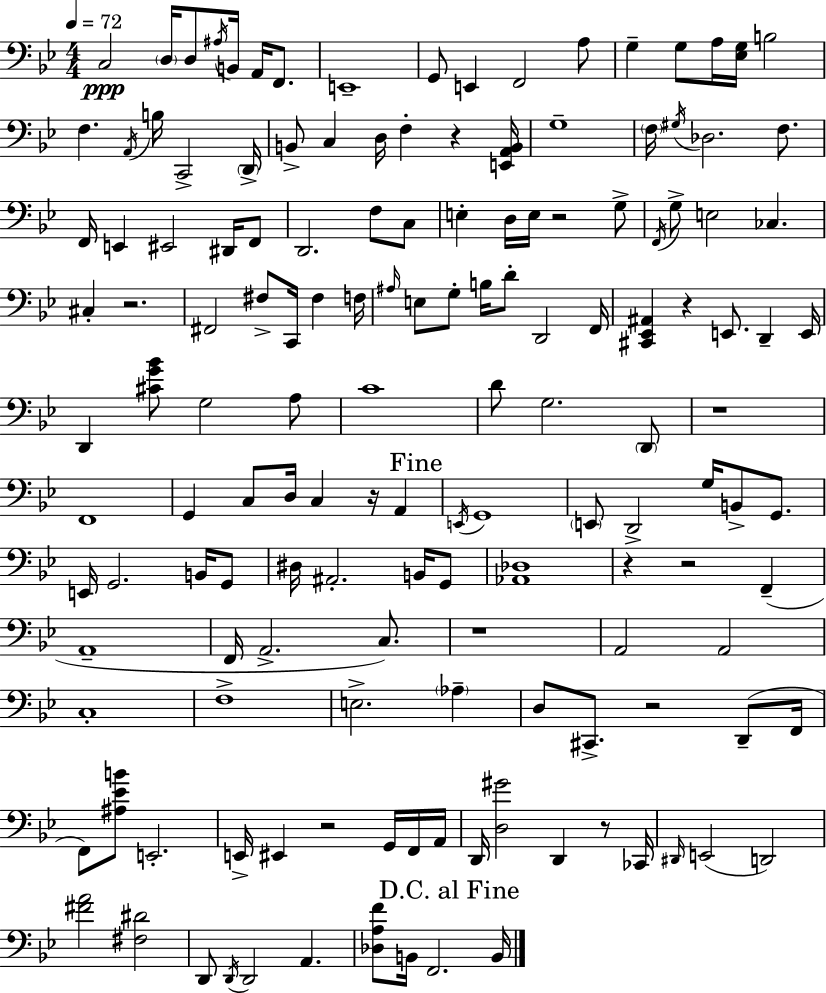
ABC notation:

X:1
T:
M:4/4
L:1/8
Q:1/4=72
K:Gm clef=bass
!ppp!C,4 D,/2 D, {/^A,/2} =B,,/2 =A,,/2 F,,3/2 | !tenuto!=E,,8 | G,, =E,,2 F,,4 A, | !tenuto!G,2 G, A,/2 [E,G,]/2 =B,4 |
F,3 {/A,,/2} =B,/2 !accent!C,,4 !accent!D,,/2 | !accent!=B,, C,2 D,/2 .F,2 z2 [=E,,A,,=B,,]/2 | !tenuto!G,8 | F,/2 {/^G,/2} _D,6 F,3/2 |
F,,/2 =E,,2 ^E,,4 ^D,,/2 F,, | D,,6 F, C, | .=E,2 D,/2 =E,/2 z4 !accent!G, | {/F,,/2} !accent!G, =E,4 _C,3 |
.^C,2 z6 | ^F,,4 !accent!^F, C,,/2 ^F,2 =F,/2 | {^A,/2} =E, .G, =B,/2 .D D,,4 F,,/2 | [^C,,E,,^A,,]2 z2 =E,,3/2 !tenuto!D,,2 =E,,/2 |
D,,2 [^CGB] G,4 A, | C8 | D G,6 D,, | z8 |
F,,8 | G,,2 C, D,/2 C,2 z/2 A,,2 "^Fine"| {/=E,,/2} G,,8 | =E,, !accent!D,,4 G,/2 !accent!=B,, G,,3/2 |
=E,,/2 G,,6 =B,,/2 G,, | ^D,/2 .^A,,6 =B,,/2 G,, | [_A,,_D,]8 | z2 z4 (!tenuto!F,,2 |
!tenuto!A,,8 | F,,/2 !accent!A,,6 C,3/2) | z8 | A,,4 A,,4 |
.C,8 | !accent!F,8 | !accent!=E,6 !tenuto!_A,2 | D, !accent!^C,,3/2 z4 (!tenuto!D,, F,,/2 |
F,,) [^A,E=B] .=E,,6 | !accent!=E,,/2 ^E,,2 z4 G,,/2 F,,/2 A,,/2 | D,,/2 [D,^G]4 D,,2 z _C,,/2 | {^D,,/2} (=E,,4 =D,,4) |
[^FA]4 [^F,^D]4 | D,, {/D,,/2} D,,4 A,,3 | [_D,A,F] =B,,/2 F,,6 =B,,/2 "^D.C. al Fine"|]